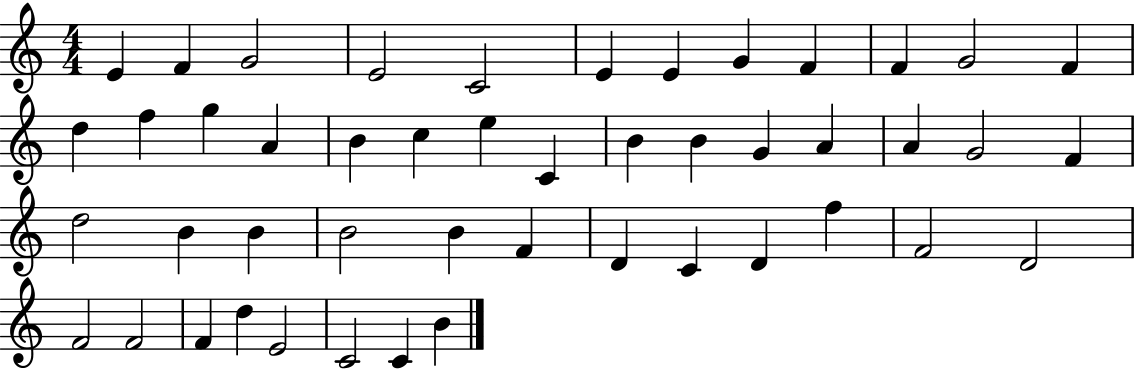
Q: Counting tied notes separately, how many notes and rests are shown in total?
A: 47